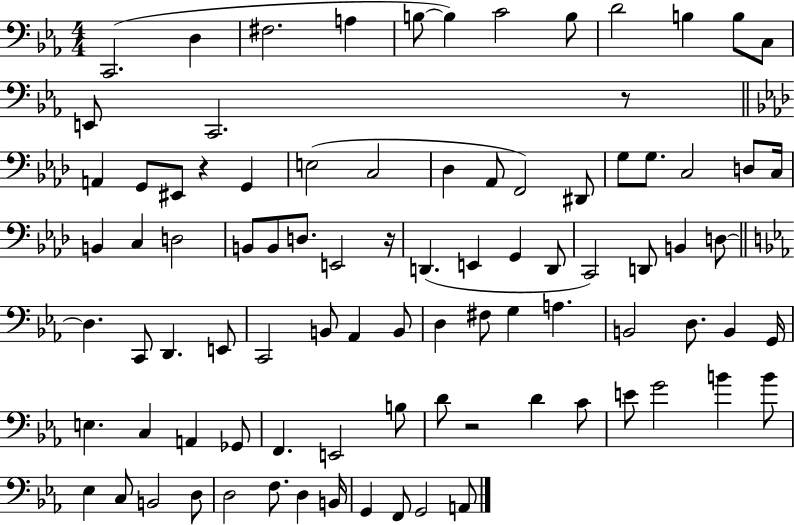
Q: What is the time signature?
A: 4/4